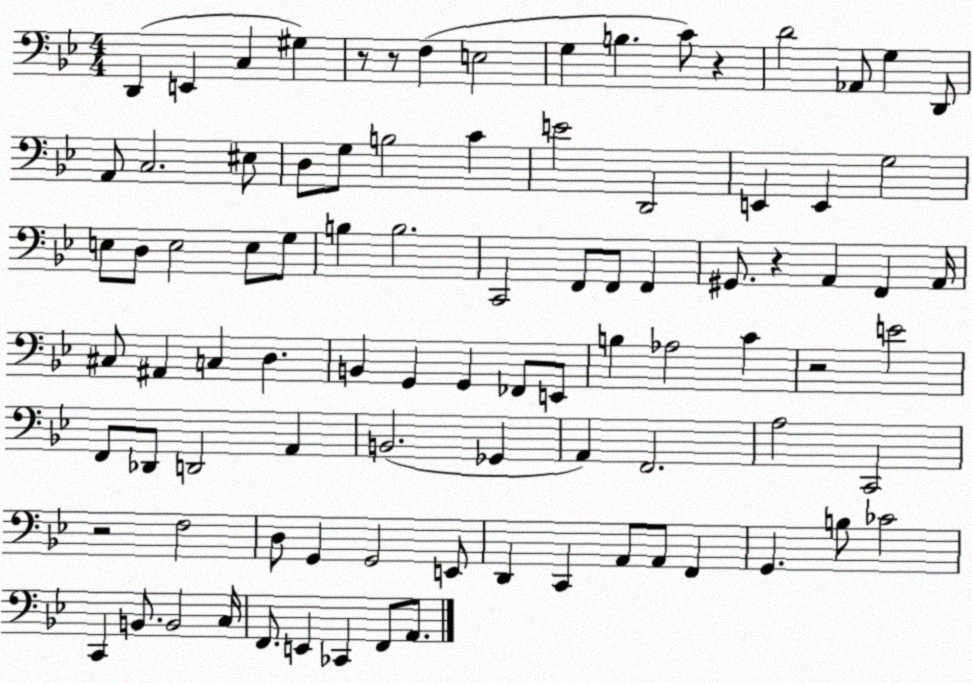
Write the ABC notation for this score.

X:1
T:
M:4/4
L:1/8
K:Bb clef=bass
(D,,2 =E,,2 C,2 ^G,2) | z z (F,2 =E,4 | G,2 =B,3 C) z2 | D4 _A,, G,2 D,, |
A,, C,6 ^E, | D, G, =B,4 C2 | =E4 D,,4 | =E,,2 =E,,2 G,4 |
=E, D, =E,4 =E, G, | =B,2 =B,6 | C,,4 F,, F,, F,,2 | ^G,,3/2 z2 A,,2 F,,2 A,,/2 |
^C, ^A,,2 =C,2 D,3 | =B,,2 G,,2 G,,2 _F,, =E,, | =B,2 _A,4 C2 | z4 =E4 |
F,, _D,, =D,,4 A,,2 | (=B,,6 _G,,2 | A,,2) F,,6 | A,4 C,,4 |
z4 F,4 | D, G,,2 G,,4 =E,, | D,,2 C,,2 A,, A,, F,,2 | G,,3 =B, _C4 |
C,,2 =B,,3/2 =B,,4 C,/2 | F,,3/2 =E,,2 _C,,2 F,, A,,3/2 |]